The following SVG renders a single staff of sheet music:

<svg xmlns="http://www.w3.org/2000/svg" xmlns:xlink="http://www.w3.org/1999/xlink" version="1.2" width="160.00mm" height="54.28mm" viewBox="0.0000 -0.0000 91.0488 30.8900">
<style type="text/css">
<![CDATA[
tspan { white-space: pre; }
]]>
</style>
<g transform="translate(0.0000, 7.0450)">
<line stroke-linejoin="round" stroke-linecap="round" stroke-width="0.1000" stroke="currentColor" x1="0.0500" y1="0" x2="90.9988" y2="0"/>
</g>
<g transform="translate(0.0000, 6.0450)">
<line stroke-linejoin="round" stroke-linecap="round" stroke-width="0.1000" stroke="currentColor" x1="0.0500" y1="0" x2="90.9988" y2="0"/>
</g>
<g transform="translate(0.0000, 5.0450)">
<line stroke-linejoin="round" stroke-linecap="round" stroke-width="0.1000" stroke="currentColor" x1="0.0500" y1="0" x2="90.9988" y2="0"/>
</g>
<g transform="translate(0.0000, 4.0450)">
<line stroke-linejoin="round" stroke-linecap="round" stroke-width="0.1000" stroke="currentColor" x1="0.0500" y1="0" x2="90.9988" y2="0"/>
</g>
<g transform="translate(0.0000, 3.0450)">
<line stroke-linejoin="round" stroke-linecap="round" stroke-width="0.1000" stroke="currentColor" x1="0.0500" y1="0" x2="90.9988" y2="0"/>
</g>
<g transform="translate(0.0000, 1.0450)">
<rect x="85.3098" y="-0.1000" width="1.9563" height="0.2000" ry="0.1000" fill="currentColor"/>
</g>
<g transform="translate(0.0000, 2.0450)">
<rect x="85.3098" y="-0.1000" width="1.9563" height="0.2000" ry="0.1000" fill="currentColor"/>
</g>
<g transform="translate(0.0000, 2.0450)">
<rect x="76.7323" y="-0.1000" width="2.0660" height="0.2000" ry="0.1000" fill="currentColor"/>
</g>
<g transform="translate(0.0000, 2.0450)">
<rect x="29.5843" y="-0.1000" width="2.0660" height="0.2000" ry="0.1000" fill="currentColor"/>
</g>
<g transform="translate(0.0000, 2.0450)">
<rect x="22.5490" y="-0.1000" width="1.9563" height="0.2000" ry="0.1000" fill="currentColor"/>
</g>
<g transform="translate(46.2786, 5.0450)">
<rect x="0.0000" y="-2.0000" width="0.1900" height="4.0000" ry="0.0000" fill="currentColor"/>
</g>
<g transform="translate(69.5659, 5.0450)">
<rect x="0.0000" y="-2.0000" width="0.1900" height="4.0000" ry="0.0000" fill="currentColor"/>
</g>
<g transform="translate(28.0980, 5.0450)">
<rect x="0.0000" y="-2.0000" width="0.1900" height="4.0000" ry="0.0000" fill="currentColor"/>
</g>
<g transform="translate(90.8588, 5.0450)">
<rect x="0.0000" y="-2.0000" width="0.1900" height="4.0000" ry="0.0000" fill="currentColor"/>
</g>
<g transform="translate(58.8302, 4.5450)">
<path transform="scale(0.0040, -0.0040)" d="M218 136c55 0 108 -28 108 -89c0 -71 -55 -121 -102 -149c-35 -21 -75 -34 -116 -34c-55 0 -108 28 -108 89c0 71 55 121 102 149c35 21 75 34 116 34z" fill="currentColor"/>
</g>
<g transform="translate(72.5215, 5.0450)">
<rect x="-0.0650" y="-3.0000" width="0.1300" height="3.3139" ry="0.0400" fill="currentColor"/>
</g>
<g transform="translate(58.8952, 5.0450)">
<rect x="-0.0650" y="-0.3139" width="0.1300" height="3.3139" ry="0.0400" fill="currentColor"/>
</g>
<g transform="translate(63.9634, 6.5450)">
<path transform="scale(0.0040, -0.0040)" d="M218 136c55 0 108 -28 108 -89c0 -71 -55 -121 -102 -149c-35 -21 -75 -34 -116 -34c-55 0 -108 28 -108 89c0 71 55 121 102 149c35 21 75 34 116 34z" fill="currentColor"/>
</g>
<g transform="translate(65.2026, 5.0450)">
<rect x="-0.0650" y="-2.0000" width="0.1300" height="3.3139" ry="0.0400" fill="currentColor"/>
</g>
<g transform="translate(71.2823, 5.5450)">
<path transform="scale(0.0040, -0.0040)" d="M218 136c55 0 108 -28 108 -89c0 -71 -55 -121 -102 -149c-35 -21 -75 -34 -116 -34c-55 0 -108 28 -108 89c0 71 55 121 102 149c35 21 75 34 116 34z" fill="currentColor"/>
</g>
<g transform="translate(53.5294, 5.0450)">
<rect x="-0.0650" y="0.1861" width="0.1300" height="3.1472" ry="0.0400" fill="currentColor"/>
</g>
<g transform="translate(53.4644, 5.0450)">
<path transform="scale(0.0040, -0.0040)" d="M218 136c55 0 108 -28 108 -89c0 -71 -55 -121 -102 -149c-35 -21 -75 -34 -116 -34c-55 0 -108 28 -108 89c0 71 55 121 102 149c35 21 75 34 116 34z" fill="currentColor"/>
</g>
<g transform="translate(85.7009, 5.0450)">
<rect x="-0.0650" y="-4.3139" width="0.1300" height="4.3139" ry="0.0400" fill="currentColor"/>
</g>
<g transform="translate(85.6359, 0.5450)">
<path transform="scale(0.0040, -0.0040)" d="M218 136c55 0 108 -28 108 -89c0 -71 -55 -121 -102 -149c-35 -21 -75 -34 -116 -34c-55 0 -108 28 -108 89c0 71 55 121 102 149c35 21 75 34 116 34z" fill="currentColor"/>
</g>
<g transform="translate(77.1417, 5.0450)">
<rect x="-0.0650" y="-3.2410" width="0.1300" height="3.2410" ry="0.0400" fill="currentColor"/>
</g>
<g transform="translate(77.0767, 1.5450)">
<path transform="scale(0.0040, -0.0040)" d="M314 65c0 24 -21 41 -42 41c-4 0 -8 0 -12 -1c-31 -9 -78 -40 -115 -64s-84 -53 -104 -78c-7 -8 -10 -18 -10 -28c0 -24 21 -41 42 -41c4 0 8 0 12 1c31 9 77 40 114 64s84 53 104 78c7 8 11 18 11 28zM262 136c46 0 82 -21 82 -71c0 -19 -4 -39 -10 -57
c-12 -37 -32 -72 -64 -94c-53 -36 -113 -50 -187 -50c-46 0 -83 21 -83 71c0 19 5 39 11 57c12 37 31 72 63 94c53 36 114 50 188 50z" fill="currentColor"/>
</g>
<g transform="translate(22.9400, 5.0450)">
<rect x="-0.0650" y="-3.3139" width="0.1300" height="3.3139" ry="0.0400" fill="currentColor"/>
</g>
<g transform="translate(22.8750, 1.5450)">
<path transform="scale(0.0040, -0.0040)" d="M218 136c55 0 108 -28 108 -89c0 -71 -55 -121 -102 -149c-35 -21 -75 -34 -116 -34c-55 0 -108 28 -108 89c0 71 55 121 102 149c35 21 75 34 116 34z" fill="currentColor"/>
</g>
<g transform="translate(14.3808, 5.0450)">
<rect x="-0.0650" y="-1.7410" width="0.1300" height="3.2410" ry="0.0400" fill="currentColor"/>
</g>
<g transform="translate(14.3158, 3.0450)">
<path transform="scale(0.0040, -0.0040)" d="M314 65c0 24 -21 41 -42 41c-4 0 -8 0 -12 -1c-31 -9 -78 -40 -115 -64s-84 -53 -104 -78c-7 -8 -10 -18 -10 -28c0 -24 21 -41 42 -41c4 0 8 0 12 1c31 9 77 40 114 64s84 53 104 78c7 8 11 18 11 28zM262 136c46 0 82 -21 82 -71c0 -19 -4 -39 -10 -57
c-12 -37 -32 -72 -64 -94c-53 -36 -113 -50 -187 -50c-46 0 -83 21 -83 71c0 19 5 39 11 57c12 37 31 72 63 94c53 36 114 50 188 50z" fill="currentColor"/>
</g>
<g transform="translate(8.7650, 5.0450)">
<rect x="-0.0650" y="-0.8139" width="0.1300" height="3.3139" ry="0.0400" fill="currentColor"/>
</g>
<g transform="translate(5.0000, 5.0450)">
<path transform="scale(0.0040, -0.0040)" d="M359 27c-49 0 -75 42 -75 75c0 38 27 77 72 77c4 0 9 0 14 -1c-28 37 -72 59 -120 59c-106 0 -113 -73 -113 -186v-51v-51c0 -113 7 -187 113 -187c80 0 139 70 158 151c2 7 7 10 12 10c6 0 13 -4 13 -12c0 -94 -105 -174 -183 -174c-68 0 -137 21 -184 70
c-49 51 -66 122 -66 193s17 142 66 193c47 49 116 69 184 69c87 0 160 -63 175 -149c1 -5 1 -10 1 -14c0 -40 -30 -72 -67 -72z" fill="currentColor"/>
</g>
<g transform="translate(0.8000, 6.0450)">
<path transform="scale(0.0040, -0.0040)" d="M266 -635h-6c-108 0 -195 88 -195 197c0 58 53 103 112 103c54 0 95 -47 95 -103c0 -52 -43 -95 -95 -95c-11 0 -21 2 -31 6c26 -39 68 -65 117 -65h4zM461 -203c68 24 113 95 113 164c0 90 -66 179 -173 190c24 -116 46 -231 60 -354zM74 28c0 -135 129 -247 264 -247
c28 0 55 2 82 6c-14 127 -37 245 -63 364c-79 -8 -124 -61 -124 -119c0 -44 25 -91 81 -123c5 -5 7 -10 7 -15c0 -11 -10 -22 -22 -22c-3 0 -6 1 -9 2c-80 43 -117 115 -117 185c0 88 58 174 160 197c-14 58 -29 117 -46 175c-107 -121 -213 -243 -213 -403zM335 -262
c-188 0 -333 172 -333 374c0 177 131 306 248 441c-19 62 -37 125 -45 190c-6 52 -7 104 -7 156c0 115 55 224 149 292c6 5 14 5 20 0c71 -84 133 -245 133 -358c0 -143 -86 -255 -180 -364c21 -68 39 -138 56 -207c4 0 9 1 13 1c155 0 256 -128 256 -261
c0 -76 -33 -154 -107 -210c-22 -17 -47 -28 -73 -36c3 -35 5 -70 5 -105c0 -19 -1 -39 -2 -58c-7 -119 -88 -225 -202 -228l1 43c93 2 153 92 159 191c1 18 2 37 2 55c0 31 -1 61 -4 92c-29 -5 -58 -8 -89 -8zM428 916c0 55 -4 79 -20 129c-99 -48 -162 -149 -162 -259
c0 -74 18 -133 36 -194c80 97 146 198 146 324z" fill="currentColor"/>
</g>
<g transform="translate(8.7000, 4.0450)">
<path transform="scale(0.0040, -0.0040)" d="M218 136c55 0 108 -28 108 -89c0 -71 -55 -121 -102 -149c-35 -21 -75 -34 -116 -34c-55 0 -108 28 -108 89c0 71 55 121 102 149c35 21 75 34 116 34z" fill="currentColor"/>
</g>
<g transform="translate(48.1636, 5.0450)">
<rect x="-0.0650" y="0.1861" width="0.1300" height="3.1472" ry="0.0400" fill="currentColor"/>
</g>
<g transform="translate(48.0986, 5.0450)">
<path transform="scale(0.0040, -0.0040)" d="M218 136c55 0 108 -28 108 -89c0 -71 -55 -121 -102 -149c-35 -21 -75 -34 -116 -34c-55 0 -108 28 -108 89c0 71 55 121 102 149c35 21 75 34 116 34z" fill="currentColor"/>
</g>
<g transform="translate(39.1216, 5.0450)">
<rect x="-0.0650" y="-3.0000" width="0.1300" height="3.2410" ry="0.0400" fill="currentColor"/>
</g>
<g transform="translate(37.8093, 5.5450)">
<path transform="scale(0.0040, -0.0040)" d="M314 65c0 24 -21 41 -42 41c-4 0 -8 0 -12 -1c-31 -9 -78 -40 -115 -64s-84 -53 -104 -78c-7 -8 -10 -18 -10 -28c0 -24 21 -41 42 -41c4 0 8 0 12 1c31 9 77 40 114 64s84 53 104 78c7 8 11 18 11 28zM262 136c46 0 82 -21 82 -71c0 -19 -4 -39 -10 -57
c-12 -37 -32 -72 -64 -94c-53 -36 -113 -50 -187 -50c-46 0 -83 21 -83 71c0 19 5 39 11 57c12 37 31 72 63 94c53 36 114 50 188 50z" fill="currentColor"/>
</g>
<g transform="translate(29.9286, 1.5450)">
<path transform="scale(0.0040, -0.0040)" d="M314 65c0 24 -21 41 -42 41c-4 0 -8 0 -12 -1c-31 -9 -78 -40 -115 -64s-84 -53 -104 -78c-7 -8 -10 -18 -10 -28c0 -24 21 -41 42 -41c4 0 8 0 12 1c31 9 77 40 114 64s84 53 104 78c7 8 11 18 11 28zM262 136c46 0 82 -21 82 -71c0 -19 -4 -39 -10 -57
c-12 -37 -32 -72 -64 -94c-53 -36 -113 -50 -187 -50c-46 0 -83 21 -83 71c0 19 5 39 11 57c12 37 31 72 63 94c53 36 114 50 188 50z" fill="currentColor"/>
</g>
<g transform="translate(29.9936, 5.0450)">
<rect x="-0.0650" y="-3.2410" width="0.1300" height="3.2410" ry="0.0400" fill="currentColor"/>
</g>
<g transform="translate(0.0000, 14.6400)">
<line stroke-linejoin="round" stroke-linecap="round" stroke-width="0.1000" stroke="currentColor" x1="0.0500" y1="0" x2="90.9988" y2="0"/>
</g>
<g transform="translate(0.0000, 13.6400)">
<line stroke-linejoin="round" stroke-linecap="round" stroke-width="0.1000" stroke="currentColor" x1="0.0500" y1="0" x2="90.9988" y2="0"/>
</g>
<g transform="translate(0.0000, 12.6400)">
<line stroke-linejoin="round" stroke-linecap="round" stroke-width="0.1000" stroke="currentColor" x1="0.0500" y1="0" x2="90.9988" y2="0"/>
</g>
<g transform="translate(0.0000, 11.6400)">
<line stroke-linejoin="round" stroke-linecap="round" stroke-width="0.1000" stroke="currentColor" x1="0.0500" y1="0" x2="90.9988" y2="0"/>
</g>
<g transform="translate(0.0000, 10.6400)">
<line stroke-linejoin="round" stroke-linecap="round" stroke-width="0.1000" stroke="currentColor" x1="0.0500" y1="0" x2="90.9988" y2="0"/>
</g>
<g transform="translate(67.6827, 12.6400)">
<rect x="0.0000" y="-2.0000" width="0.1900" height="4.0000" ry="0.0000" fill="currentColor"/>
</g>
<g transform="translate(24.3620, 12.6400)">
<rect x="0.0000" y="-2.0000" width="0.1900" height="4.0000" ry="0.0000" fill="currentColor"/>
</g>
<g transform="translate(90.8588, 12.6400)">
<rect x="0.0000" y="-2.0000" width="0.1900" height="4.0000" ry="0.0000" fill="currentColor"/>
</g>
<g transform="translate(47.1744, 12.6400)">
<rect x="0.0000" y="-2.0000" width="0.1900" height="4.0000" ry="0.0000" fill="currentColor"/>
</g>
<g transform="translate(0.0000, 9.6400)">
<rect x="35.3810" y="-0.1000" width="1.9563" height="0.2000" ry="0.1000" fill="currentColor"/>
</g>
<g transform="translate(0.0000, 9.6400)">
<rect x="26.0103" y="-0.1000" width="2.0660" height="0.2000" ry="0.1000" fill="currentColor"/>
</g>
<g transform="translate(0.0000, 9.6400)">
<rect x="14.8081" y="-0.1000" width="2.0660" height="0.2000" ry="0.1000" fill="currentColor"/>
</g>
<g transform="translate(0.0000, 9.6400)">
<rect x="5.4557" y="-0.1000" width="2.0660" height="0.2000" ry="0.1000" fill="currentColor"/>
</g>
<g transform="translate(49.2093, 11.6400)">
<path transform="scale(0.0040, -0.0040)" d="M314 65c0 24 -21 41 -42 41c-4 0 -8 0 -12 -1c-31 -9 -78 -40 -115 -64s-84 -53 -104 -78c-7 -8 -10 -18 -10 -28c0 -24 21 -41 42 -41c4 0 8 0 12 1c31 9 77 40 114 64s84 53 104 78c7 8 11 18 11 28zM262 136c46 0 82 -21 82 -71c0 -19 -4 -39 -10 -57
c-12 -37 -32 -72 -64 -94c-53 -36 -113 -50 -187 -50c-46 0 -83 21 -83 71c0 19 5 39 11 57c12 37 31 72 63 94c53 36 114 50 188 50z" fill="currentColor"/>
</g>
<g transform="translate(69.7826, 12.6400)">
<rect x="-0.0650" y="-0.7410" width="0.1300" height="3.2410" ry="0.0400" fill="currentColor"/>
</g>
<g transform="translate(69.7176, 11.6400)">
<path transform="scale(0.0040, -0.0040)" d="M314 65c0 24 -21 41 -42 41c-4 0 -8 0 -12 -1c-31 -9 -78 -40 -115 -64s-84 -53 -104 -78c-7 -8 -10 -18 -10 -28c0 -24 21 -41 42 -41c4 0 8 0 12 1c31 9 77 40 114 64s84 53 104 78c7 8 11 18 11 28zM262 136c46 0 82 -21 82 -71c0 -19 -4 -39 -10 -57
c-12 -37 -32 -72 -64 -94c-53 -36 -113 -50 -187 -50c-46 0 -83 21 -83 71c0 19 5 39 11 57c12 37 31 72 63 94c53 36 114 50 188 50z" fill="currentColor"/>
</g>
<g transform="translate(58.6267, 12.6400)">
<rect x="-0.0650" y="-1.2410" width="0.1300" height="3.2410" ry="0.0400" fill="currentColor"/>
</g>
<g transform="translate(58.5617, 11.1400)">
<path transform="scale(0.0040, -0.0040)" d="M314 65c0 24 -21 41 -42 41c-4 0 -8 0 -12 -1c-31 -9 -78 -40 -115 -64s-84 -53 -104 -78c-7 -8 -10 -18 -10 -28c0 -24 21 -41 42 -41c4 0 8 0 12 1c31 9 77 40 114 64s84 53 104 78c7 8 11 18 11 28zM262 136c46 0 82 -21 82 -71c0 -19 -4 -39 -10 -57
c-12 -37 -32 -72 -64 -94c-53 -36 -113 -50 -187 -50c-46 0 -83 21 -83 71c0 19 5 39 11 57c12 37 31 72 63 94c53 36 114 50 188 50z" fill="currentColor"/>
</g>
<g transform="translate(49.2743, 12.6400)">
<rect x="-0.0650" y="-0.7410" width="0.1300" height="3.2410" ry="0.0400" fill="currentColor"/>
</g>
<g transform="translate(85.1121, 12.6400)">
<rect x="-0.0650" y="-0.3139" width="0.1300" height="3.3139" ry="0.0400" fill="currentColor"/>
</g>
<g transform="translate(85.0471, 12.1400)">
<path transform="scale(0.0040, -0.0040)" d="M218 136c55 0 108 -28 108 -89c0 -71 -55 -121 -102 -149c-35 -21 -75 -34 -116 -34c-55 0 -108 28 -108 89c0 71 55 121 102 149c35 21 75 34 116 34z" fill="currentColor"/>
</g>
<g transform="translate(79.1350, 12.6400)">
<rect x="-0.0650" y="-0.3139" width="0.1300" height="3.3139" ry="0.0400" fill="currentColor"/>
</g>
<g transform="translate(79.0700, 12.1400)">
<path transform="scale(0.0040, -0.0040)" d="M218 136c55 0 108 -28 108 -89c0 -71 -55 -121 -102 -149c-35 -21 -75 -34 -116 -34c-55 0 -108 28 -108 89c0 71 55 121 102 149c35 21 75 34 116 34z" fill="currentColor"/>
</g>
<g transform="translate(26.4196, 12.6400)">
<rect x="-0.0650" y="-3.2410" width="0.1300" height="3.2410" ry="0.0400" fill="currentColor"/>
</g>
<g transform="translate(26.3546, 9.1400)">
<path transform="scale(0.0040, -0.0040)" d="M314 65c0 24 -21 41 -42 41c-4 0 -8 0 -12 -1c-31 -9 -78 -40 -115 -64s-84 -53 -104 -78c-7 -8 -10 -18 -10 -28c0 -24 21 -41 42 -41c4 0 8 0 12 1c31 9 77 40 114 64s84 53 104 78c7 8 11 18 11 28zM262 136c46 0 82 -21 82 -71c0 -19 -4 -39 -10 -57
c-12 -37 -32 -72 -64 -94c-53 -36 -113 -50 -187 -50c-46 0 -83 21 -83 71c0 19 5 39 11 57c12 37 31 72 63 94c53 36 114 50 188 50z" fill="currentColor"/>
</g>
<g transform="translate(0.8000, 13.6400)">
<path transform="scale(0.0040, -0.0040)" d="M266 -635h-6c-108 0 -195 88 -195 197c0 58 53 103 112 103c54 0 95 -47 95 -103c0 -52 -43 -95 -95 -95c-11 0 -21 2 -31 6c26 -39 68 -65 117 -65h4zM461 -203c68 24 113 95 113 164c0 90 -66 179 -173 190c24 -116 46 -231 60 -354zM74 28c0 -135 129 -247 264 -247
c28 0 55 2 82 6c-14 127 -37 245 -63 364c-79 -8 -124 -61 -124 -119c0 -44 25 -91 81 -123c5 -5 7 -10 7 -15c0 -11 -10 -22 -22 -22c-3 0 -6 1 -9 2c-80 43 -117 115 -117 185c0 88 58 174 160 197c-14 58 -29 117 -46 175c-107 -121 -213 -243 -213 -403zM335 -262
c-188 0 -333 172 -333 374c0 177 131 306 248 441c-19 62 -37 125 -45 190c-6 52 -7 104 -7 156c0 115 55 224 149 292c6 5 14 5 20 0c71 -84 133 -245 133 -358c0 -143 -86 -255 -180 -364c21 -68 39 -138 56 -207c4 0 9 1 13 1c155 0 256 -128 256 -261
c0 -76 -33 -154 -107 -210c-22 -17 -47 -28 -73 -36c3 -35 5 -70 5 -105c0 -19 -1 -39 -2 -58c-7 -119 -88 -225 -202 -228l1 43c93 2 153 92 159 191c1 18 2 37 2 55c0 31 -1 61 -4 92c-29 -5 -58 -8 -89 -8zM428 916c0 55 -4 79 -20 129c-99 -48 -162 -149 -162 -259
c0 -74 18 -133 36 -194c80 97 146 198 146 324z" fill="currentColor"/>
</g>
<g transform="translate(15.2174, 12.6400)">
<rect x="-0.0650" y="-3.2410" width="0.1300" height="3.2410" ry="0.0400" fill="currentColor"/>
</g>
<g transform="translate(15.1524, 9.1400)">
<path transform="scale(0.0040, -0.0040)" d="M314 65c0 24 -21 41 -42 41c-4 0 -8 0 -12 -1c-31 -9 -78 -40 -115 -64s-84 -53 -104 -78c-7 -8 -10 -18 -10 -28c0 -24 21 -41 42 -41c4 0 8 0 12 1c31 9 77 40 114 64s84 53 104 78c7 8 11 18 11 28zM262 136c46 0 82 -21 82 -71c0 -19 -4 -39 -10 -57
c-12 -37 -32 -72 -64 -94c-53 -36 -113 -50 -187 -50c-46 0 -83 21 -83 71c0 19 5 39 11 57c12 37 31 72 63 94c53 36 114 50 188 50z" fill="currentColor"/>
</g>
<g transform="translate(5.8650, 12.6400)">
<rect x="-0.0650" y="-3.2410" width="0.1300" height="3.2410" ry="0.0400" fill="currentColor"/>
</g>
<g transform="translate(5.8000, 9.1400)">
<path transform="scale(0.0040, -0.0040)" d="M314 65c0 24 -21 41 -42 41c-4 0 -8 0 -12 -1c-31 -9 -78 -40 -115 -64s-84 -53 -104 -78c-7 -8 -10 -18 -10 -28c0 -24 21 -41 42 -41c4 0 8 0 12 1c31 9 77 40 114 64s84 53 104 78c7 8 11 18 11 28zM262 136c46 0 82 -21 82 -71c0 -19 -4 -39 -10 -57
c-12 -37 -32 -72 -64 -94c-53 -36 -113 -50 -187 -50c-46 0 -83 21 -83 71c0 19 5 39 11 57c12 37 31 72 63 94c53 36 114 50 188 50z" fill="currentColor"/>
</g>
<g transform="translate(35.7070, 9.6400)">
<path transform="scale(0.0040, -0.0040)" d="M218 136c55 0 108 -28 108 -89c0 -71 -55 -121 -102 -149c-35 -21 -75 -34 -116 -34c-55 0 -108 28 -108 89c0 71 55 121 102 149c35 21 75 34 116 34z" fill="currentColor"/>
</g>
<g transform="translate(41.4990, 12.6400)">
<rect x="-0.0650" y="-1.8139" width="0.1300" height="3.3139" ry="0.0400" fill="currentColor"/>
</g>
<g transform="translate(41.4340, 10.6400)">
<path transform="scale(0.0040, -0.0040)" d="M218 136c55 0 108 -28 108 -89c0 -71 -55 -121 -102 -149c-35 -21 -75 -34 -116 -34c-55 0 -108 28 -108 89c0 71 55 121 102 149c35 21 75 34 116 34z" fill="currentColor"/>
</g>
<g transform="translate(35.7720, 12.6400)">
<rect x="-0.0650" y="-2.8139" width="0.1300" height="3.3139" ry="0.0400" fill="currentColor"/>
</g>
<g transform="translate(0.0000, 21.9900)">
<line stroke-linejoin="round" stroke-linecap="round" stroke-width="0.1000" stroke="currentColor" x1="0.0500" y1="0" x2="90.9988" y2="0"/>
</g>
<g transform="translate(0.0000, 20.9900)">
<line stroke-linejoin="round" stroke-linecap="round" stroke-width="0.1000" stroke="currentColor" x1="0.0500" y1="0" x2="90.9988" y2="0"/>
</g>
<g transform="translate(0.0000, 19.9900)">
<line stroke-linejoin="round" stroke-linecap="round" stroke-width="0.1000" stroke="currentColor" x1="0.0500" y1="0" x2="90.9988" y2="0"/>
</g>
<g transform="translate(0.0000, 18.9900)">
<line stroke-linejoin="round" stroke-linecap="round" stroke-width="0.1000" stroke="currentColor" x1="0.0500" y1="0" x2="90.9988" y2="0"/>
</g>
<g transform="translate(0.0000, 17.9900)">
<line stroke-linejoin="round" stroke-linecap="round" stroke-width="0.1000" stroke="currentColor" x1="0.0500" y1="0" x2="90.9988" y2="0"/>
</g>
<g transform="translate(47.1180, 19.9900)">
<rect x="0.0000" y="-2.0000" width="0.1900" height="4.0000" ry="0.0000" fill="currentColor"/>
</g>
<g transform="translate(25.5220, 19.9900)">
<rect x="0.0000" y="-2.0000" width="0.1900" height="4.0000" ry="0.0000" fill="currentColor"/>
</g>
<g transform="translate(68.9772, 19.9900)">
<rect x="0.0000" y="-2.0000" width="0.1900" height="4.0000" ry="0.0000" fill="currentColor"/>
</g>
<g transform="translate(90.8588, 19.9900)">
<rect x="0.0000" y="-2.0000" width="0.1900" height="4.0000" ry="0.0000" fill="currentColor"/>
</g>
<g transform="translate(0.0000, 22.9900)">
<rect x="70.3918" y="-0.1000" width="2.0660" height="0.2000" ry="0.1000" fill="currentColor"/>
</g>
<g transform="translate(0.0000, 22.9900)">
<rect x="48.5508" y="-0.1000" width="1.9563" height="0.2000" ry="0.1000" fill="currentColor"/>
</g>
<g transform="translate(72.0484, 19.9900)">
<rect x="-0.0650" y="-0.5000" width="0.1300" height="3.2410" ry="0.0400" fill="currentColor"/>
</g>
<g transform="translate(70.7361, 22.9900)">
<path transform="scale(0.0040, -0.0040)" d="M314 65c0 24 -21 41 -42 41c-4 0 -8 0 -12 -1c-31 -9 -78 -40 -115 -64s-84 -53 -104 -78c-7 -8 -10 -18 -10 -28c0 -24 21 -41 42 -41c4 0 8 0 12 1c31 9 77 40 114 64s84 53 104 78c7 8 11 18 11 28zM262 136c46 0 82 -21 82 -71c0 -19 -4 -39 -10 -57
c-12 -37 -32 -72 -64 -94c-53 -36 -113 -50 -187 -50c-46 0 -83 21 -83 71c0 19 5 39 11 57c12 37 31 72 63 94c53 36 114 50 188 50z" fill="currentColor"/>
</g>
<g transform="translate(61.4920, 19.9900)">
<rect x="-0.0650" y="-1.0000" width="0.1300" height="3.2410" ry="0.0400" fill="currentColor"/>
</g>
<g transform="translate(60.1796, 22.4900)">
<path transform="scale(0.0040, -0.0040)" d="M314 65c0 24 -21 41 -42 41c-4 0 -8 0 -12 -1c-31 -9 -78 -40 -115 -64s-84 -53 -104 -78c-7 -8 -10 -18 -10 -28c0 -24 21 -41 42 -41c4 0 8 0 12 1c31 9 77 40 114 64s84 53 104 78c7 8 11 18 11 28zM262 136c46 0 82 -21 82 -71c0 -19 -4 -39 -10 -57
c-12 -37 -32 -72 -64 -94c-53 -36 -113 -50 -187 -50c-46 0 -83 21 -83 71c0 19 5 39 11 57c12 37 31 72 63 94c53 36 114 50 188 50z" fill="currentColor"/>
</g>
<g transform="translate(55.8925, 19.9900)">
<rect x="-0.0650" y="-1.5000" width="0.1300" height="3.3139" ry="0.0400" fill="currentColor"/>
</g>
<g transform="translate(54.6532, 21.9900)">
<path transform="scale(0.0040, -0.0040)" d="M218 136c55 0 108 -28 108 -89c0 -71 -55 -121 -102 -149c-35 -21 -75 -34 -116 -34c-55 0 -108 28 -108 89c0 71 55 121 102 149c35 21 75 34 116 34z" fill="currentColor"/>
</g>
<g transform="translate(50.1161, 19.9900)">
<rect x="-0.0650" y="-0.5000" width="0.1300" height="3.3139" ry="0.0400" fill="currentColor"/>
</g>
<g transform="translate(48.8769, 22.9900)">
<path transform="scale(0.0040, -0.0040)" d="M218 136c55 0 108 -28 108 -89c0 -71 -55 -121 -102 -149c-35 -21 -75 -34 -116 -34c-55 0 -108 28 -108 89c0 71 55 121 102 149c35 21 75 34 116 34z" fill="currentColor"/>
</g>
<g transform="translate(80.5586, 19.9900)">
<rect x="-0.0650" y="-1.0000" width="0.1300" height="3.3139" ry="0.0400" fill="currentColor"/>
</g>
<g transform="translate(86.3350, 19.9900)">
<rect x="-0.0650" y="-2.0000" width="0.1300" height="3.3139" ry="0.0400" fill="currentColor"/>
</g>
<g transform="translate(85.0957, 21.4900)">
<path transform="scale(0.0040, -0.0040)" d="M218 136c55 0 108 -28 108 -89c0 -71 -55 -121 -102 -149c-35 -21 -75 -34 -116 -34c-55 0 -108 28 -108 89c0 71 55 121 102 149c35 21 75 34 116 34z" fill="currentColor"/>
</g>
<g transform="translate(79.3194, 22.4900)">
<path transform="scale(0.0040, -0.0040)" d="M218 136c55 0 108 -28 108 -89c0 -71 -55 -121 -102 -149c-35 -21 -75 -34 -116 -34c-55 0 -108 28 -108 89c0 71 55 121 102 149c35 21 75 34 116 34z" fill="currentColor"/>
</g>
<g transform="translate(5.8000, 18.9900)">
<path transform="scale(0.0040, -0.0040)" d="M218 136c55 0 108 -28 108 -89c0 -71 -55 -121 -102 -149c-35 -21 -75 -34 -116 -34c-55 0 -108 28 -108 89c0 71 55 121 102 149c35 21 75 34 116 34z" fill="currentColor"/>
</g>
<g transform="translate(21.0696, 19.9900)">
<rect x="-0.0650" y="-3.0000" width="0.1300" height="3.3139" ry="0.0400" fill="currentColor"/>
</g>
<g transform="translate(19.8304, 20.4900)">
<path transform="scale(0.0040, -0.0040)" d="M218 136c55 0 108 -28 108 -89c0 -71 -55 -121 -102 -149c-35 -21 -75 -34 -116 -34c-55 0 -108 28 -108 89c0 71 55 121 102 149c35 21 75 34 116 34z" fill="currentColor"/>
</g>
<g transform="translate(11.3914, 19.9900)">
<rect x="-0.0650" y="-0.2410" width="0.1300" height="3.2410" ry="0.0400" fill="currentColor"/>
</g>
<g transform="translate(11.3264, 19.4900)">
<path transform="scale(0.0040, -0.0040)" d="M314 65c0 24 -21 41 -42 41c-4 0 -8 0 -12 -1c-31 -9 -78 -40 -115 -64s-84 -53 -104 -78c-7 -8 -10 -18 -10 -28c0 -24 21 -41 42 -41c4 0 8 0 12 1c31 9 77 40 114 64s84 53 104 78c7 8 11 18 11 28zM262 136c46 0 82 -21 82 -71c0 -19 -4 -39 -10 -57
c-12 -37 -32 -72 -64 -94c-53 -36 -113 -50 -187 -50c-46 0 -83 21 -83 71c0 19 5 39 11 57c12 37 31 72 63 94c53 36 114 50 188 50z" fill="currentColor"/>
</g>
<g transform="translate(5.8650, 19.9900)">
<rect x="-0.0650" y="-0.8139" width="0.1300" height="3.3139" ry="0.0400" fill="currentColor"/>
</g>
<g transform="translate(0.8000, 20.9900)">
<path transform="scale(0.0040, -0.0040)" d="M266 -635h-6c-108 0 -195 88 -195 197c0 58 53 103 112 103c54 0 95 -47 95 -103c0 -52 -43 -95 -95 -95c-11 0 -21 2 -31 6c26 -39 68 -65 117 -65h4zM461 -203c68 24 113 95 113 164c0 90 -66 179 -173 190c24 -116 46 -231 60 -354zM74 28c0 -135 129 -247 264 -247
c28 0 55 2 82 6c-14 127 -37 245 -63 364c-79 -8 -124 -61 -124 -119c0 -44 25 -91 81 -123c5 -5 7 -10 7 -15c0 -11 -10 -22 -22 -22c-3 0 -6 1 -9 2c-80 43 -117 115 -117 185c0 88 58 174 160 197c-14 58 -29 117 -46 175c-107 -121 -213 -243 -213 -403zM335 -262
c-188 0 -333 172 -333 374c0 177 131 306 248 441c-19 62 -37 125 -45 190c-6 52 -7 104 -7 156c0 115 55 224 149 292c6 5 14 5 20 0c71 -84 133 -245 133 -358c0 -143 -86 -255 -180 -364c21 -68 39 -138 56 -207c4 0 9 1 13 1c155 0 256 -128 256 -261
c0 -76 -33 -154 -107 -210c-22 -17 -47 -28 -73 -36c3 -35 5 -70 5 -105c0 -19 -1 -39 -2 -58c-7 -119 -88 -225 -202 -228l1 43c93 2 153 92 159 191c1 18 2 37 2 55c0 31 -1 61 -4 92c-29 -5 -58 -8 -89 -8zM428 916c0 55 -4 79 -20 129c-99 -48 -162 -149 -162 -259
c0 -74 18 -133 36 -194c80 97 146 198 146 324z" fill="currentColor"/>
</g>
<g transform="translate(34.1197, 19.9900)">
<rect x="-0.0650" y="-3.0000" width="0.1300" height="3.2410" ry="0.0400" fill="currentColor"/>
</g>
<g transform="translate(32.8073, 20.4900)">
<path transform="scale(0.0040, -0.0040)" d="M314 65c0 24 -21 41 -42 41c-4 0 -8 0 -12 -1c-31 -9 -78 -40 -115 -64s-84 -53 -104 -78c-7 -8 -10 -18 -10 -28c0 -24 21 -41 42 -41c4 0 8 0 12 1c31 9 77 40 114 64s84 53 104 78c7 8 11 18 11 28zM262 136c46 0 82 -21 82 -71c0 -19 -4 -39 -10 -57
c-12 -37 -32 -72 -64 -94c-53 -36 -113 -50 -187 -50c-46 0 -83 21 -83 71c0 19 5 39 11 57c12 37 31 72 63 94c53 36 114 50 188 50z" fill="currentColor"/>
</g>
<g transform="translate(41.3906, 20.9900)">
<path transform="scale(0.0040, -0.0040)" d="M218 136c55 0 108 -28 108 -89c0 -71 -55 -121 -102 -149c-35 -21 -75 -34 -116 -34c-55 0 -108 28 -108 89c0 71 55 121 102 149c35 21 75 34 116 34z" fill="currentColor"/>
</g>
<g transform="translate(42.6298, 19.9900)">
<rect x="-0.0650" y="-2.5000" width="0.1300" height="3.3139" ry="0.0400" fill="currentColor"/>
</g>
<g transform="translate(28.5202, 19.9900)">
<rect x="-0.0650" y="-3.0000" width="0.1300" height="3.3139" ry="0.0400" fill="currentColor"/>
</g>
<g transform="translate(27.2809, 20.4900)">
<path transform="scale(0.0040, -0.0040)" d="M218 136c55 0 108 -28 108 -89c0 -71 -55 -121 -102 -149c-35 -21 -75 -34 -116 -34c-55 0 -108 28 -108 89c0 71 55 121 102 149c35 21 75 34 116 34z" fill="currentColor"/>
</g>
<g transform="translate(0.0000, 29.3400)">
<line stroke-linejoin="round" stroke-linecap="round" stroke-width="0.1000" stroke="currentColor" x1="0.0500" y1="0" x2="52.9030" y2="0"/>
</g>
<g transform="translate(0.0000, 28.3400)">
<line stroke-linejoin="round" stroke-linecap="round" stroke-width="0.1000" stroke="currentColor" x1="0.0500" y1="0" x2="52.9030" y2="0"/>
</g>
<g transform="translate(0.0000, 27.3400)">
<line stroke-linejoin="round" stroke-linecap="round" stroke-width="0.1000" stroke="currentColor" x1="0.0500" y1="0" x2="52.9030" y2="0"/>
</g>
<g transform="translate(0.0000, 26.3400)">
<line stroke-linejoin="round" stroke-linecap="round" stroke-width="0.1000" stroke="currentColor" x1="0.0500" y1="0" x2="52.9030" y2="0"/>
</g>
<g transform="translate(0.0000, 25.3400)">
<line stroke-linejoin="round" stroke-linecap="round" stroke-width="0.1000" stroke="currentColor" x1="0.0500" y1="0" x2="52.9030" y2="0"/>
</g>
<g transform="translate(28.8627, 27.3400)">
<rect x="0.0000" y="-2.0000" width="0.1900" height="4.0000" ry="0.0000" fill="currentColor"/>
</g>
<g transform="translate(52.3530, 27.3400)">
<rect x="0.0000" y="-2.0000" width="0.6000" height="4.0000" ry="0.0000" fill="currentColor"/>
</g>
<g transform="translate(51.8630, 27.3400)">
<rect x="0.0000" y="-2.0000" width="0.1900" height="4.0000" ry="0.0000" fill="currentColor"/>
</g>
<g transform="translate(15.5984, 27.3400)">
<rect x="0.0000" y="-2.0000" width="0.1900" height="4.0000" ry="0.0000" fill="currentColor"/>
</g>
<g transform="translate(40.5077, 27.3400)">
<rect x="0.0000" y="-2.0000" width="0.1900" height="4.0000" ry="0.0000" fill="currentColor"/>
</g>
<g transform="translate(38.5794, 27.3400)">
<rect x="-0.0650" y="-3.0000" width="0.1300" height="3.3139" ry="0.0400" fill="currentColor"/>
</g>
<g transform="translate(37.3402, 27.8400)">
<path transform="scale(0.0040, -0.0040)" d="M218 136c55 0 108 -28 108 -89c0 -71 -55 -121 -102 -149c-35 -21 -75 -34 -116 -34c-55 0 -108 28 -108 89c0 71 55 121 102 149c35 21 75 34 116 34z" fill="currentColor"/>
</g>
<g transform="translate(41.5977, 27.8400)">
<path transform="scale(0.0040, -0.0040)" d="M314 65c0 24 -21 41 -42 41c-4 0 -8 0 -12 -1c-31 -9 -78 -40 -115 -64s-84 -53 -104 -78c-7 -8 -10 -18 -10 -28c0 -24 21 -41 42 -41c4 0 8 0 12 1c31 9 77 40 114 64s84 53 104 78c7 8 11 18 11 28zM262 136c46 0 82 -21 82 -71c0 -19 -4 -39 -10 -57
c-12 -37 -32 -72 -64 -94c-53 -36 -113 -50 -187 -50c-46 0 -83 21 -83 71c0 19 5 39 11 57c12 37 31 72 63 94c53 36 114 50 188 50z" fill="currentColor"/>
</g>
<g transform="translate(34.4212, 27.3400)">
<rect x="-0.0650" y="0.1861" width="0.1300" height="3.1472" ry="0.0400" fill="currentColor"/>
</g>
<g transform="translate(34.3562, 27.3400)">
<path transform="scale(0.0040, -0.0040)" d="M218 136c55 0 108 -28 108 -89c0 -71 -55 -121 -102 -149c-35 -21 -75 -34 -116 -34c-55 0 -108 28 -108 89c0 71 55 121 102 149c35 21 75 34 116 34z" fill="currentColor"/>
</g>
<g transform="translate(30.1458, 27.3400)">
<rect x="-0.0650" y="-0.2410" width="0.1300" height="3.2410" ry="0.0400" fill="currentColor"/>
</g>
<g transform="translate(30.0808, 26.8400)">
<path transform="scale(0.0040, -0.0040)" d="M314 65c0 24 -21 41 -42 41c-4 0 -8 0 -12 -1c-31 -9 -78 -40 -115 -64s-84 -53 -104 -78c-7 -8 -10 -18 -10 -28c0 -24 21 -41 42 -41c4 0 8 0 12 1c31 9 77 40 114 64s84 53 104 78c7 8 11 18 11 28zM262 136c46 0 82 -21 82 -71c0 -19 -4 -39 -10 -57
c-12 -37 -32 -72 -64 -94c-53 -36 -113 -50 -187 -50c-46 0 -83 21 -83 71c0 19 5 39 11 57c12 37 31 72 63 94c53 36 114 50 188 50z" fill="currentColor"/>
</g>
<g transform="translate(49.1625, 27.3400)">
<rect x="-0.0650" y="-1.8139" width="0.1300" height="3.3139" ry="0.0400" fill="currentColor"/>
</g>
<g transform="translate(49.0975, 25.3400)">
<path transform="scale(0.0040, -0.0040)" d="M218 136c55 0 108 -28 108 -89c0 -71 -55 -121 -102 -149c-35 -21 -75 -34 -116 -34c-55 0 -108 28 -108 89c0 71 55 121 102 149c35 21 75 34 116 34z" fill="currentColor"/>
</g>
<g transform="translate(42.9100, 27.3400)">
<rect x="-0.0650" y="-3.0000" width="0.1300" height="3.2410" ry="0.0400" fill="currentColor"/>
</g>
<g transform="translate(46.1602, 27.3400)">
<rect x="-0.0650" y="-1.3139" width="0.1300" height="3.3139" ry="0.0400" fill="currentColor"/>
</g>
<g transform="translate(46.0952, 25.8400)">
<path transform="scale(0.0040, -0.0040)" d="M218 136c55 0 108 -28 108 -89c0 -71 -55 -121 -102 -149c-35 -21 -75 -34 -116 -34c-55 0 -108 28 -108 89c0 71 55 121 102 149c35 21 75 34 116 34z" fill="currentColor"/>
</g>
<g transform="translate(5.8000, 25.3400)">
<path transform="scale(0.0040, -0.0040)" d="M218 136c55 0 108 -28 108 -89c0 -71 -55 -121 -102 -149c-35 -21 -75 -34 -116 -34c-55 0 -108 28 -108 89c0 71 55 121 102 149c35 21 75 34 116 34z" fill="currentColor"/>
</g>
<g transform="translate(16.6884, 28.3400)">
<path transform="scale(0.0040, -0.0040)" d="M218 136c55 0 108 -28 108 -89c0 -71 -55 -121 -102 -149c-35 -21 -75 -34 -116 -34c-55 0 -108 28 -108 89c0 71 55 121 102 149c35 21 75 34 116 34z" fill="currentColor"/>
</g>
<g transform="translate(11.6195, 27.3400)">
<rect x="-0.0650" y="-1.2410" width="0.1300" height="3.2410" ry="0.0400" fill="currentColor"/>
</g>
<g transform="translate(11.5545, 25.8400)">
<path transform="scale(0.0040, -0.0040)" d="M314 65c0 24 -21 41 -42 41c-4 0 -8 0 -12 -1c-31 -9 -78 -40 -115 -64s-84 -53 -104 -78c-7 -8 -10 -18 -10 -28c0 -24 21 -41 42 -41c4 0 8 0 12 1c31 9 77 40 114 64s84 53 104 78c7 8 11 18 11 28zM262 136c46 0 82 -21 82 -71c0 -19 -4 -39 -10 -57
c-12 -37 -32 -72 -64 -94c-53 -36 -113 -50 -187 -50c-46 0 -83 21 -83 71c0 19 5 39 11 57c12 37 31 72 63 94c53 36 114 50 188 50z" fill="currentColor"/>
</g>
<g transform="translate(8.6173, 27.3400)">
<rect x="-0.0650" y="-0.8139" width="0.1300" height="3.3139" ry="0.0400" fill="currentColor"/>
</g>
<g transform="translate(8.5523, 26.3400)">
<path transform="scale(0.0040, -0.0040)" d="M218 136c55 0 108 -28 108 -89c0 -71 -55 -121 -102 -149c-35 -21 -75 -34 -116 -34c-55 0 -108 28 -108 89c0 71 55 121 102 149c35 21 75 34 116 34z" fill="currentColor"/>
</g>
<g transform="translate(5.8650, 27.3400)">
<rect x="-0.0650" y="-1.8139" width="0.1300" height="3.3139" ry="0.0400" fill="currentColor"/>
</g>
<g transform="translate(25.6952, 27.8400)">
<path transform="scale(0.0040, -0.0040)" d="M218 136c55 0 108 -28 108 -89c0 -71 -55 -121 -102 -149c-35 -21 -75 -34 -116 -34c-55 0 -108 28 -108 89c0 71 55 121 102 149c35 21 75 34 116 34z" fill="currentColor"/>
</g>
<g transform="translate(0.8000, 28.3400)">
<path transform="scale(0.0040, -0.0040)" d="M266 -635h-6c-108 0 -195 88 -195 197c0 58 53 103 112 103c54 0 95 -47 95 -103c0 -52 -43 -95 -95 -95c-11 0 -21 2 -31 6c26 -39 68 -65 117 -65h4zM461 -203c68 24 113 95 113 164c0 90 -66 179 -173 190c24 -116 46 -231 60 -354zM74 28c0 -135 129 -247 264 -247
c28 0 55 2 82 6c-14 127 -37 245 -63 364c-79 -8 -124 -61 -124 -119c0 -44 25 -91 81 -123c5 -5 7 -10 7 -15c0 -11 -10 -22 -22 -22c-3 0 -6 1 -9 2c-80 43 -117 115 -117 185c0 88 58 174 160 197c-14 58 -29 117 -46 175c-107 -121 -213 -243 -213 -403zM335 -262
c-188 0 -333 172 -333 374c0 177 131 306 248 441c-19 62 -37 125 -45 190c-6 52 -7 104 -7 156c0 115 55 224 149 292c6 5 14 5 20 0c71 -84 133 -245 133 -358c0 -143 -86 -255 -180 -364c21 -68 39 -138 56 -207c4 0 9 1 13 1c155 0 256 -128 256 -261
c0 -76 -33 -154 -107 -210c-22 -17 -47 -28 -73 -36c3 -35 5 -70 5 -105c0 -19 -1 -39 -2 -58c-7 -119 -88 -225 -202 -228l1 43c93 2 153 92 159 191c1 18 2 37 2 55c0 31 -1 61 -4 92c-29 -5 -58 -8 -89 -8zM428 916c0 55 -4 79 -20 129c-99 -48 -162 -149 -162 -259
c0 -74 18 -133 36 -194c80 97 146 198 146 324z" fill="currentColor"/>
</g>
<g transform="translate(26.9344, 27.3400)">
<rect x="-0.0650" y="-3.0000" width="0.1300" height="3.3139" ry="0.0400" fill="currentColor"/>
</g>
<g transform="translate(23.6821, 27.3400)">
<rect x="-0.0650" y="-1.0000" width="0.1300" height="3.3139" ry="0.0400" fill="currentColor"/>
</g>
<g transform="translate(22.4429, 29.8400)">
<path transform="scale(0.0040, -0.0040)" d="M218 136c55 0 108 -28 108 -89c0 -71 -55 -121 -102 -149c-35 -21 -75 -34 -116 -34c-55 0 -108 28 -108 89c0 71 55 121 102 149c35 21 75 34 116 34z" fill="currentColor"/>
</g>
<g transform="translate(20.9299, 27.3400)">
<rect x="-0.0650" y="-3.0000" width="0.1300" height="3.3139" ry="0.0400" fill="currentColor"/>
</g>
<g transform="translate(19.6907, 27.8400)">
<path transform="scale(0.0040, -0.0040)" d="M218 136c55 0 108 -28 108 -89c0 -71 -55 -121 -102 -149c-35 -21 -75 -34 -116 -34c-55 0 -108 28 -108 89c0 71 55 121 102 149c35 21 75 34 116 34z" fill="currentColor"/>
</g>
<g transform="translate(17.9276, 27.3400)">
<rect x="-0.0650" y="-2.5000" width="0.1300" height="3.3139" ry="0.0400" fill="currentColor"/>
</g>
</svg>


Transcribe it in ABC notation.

X:1
T:
M:C
L:1/8
K:C
d2 f4 b2 | b4 A4 | B2 B2 c2 F2 | A2 b4 d'2 |
b4 b4 | b4 a2 f2 | d4 e4 | d4 c2 c2 |
d2 c4 A2 | A2 A4 G2 | C2 E2 D4 | C4 D2 F2 |
f2 d2 e4 | G2 A2 D2 A2 | c4 B2 A2 | A4 e2 f2 |]